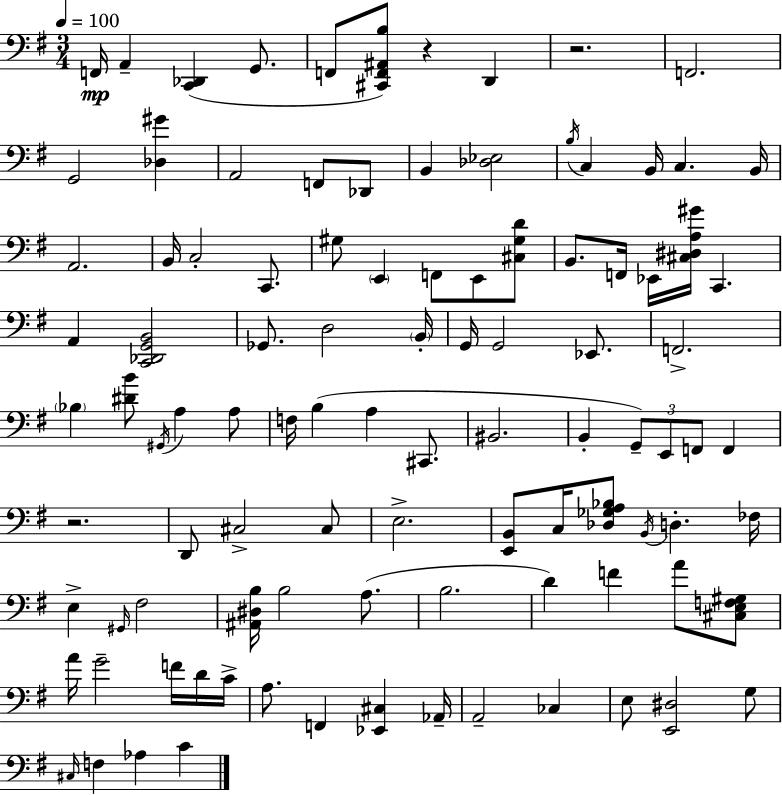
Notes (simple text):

F2/s A2/q [C2,Db2]/q G2/e. F2/e [C#2,F2,A#2,B3]/e R/q D2/q R/h. F2/h. G2/h [Db3,G#4]/q A2/h F2/e Db2/e B2/q [Db3,Eb3]/h {B3/s} C3/q B2/s C3/q. B2/s A2/h. B2/s C3/h C2/e. G#3/e E2/q F2/e E2/e [C#3,G#3,D4]/e B2/e. F2/s Eb2/s [C#3,D#3,A3,G#4]/s C2/q. A2/q [C2,Db2,G2,B2]/h Gb2/e. D3/h B2/s G2/s G2/h Eb2/e. F2/h. Bb3/q [D#4,B4]/e {G#2/s} A3/q A3/e F3/s B3/q A3/q C#2/e. B#2/h. B2/q 3(G2/e E2/e F2/e) F2/q R/h. D2/e C#3/h C#3/e E3/h. [E2,B2]/e C3/s [Db3,Gb3,A3,Bb3]/e {B2/s} D3/q. Fb3/s E3/q {G#2/s} F#3/h [A#2,D#3,B3]/s B3/h A3/e. B3/h. D4/q F4/q A4/e [C#3,E3,F3,G#3]/e A4/s G4/h F4/s D4/s C4/s A3/e. F2/q [Eb2,C#3]/q Ab2/s A2/h Cb3/q E3/e [E2,D#3]/h G3/e {C#3/s} F3/q Ab3/q C4/q